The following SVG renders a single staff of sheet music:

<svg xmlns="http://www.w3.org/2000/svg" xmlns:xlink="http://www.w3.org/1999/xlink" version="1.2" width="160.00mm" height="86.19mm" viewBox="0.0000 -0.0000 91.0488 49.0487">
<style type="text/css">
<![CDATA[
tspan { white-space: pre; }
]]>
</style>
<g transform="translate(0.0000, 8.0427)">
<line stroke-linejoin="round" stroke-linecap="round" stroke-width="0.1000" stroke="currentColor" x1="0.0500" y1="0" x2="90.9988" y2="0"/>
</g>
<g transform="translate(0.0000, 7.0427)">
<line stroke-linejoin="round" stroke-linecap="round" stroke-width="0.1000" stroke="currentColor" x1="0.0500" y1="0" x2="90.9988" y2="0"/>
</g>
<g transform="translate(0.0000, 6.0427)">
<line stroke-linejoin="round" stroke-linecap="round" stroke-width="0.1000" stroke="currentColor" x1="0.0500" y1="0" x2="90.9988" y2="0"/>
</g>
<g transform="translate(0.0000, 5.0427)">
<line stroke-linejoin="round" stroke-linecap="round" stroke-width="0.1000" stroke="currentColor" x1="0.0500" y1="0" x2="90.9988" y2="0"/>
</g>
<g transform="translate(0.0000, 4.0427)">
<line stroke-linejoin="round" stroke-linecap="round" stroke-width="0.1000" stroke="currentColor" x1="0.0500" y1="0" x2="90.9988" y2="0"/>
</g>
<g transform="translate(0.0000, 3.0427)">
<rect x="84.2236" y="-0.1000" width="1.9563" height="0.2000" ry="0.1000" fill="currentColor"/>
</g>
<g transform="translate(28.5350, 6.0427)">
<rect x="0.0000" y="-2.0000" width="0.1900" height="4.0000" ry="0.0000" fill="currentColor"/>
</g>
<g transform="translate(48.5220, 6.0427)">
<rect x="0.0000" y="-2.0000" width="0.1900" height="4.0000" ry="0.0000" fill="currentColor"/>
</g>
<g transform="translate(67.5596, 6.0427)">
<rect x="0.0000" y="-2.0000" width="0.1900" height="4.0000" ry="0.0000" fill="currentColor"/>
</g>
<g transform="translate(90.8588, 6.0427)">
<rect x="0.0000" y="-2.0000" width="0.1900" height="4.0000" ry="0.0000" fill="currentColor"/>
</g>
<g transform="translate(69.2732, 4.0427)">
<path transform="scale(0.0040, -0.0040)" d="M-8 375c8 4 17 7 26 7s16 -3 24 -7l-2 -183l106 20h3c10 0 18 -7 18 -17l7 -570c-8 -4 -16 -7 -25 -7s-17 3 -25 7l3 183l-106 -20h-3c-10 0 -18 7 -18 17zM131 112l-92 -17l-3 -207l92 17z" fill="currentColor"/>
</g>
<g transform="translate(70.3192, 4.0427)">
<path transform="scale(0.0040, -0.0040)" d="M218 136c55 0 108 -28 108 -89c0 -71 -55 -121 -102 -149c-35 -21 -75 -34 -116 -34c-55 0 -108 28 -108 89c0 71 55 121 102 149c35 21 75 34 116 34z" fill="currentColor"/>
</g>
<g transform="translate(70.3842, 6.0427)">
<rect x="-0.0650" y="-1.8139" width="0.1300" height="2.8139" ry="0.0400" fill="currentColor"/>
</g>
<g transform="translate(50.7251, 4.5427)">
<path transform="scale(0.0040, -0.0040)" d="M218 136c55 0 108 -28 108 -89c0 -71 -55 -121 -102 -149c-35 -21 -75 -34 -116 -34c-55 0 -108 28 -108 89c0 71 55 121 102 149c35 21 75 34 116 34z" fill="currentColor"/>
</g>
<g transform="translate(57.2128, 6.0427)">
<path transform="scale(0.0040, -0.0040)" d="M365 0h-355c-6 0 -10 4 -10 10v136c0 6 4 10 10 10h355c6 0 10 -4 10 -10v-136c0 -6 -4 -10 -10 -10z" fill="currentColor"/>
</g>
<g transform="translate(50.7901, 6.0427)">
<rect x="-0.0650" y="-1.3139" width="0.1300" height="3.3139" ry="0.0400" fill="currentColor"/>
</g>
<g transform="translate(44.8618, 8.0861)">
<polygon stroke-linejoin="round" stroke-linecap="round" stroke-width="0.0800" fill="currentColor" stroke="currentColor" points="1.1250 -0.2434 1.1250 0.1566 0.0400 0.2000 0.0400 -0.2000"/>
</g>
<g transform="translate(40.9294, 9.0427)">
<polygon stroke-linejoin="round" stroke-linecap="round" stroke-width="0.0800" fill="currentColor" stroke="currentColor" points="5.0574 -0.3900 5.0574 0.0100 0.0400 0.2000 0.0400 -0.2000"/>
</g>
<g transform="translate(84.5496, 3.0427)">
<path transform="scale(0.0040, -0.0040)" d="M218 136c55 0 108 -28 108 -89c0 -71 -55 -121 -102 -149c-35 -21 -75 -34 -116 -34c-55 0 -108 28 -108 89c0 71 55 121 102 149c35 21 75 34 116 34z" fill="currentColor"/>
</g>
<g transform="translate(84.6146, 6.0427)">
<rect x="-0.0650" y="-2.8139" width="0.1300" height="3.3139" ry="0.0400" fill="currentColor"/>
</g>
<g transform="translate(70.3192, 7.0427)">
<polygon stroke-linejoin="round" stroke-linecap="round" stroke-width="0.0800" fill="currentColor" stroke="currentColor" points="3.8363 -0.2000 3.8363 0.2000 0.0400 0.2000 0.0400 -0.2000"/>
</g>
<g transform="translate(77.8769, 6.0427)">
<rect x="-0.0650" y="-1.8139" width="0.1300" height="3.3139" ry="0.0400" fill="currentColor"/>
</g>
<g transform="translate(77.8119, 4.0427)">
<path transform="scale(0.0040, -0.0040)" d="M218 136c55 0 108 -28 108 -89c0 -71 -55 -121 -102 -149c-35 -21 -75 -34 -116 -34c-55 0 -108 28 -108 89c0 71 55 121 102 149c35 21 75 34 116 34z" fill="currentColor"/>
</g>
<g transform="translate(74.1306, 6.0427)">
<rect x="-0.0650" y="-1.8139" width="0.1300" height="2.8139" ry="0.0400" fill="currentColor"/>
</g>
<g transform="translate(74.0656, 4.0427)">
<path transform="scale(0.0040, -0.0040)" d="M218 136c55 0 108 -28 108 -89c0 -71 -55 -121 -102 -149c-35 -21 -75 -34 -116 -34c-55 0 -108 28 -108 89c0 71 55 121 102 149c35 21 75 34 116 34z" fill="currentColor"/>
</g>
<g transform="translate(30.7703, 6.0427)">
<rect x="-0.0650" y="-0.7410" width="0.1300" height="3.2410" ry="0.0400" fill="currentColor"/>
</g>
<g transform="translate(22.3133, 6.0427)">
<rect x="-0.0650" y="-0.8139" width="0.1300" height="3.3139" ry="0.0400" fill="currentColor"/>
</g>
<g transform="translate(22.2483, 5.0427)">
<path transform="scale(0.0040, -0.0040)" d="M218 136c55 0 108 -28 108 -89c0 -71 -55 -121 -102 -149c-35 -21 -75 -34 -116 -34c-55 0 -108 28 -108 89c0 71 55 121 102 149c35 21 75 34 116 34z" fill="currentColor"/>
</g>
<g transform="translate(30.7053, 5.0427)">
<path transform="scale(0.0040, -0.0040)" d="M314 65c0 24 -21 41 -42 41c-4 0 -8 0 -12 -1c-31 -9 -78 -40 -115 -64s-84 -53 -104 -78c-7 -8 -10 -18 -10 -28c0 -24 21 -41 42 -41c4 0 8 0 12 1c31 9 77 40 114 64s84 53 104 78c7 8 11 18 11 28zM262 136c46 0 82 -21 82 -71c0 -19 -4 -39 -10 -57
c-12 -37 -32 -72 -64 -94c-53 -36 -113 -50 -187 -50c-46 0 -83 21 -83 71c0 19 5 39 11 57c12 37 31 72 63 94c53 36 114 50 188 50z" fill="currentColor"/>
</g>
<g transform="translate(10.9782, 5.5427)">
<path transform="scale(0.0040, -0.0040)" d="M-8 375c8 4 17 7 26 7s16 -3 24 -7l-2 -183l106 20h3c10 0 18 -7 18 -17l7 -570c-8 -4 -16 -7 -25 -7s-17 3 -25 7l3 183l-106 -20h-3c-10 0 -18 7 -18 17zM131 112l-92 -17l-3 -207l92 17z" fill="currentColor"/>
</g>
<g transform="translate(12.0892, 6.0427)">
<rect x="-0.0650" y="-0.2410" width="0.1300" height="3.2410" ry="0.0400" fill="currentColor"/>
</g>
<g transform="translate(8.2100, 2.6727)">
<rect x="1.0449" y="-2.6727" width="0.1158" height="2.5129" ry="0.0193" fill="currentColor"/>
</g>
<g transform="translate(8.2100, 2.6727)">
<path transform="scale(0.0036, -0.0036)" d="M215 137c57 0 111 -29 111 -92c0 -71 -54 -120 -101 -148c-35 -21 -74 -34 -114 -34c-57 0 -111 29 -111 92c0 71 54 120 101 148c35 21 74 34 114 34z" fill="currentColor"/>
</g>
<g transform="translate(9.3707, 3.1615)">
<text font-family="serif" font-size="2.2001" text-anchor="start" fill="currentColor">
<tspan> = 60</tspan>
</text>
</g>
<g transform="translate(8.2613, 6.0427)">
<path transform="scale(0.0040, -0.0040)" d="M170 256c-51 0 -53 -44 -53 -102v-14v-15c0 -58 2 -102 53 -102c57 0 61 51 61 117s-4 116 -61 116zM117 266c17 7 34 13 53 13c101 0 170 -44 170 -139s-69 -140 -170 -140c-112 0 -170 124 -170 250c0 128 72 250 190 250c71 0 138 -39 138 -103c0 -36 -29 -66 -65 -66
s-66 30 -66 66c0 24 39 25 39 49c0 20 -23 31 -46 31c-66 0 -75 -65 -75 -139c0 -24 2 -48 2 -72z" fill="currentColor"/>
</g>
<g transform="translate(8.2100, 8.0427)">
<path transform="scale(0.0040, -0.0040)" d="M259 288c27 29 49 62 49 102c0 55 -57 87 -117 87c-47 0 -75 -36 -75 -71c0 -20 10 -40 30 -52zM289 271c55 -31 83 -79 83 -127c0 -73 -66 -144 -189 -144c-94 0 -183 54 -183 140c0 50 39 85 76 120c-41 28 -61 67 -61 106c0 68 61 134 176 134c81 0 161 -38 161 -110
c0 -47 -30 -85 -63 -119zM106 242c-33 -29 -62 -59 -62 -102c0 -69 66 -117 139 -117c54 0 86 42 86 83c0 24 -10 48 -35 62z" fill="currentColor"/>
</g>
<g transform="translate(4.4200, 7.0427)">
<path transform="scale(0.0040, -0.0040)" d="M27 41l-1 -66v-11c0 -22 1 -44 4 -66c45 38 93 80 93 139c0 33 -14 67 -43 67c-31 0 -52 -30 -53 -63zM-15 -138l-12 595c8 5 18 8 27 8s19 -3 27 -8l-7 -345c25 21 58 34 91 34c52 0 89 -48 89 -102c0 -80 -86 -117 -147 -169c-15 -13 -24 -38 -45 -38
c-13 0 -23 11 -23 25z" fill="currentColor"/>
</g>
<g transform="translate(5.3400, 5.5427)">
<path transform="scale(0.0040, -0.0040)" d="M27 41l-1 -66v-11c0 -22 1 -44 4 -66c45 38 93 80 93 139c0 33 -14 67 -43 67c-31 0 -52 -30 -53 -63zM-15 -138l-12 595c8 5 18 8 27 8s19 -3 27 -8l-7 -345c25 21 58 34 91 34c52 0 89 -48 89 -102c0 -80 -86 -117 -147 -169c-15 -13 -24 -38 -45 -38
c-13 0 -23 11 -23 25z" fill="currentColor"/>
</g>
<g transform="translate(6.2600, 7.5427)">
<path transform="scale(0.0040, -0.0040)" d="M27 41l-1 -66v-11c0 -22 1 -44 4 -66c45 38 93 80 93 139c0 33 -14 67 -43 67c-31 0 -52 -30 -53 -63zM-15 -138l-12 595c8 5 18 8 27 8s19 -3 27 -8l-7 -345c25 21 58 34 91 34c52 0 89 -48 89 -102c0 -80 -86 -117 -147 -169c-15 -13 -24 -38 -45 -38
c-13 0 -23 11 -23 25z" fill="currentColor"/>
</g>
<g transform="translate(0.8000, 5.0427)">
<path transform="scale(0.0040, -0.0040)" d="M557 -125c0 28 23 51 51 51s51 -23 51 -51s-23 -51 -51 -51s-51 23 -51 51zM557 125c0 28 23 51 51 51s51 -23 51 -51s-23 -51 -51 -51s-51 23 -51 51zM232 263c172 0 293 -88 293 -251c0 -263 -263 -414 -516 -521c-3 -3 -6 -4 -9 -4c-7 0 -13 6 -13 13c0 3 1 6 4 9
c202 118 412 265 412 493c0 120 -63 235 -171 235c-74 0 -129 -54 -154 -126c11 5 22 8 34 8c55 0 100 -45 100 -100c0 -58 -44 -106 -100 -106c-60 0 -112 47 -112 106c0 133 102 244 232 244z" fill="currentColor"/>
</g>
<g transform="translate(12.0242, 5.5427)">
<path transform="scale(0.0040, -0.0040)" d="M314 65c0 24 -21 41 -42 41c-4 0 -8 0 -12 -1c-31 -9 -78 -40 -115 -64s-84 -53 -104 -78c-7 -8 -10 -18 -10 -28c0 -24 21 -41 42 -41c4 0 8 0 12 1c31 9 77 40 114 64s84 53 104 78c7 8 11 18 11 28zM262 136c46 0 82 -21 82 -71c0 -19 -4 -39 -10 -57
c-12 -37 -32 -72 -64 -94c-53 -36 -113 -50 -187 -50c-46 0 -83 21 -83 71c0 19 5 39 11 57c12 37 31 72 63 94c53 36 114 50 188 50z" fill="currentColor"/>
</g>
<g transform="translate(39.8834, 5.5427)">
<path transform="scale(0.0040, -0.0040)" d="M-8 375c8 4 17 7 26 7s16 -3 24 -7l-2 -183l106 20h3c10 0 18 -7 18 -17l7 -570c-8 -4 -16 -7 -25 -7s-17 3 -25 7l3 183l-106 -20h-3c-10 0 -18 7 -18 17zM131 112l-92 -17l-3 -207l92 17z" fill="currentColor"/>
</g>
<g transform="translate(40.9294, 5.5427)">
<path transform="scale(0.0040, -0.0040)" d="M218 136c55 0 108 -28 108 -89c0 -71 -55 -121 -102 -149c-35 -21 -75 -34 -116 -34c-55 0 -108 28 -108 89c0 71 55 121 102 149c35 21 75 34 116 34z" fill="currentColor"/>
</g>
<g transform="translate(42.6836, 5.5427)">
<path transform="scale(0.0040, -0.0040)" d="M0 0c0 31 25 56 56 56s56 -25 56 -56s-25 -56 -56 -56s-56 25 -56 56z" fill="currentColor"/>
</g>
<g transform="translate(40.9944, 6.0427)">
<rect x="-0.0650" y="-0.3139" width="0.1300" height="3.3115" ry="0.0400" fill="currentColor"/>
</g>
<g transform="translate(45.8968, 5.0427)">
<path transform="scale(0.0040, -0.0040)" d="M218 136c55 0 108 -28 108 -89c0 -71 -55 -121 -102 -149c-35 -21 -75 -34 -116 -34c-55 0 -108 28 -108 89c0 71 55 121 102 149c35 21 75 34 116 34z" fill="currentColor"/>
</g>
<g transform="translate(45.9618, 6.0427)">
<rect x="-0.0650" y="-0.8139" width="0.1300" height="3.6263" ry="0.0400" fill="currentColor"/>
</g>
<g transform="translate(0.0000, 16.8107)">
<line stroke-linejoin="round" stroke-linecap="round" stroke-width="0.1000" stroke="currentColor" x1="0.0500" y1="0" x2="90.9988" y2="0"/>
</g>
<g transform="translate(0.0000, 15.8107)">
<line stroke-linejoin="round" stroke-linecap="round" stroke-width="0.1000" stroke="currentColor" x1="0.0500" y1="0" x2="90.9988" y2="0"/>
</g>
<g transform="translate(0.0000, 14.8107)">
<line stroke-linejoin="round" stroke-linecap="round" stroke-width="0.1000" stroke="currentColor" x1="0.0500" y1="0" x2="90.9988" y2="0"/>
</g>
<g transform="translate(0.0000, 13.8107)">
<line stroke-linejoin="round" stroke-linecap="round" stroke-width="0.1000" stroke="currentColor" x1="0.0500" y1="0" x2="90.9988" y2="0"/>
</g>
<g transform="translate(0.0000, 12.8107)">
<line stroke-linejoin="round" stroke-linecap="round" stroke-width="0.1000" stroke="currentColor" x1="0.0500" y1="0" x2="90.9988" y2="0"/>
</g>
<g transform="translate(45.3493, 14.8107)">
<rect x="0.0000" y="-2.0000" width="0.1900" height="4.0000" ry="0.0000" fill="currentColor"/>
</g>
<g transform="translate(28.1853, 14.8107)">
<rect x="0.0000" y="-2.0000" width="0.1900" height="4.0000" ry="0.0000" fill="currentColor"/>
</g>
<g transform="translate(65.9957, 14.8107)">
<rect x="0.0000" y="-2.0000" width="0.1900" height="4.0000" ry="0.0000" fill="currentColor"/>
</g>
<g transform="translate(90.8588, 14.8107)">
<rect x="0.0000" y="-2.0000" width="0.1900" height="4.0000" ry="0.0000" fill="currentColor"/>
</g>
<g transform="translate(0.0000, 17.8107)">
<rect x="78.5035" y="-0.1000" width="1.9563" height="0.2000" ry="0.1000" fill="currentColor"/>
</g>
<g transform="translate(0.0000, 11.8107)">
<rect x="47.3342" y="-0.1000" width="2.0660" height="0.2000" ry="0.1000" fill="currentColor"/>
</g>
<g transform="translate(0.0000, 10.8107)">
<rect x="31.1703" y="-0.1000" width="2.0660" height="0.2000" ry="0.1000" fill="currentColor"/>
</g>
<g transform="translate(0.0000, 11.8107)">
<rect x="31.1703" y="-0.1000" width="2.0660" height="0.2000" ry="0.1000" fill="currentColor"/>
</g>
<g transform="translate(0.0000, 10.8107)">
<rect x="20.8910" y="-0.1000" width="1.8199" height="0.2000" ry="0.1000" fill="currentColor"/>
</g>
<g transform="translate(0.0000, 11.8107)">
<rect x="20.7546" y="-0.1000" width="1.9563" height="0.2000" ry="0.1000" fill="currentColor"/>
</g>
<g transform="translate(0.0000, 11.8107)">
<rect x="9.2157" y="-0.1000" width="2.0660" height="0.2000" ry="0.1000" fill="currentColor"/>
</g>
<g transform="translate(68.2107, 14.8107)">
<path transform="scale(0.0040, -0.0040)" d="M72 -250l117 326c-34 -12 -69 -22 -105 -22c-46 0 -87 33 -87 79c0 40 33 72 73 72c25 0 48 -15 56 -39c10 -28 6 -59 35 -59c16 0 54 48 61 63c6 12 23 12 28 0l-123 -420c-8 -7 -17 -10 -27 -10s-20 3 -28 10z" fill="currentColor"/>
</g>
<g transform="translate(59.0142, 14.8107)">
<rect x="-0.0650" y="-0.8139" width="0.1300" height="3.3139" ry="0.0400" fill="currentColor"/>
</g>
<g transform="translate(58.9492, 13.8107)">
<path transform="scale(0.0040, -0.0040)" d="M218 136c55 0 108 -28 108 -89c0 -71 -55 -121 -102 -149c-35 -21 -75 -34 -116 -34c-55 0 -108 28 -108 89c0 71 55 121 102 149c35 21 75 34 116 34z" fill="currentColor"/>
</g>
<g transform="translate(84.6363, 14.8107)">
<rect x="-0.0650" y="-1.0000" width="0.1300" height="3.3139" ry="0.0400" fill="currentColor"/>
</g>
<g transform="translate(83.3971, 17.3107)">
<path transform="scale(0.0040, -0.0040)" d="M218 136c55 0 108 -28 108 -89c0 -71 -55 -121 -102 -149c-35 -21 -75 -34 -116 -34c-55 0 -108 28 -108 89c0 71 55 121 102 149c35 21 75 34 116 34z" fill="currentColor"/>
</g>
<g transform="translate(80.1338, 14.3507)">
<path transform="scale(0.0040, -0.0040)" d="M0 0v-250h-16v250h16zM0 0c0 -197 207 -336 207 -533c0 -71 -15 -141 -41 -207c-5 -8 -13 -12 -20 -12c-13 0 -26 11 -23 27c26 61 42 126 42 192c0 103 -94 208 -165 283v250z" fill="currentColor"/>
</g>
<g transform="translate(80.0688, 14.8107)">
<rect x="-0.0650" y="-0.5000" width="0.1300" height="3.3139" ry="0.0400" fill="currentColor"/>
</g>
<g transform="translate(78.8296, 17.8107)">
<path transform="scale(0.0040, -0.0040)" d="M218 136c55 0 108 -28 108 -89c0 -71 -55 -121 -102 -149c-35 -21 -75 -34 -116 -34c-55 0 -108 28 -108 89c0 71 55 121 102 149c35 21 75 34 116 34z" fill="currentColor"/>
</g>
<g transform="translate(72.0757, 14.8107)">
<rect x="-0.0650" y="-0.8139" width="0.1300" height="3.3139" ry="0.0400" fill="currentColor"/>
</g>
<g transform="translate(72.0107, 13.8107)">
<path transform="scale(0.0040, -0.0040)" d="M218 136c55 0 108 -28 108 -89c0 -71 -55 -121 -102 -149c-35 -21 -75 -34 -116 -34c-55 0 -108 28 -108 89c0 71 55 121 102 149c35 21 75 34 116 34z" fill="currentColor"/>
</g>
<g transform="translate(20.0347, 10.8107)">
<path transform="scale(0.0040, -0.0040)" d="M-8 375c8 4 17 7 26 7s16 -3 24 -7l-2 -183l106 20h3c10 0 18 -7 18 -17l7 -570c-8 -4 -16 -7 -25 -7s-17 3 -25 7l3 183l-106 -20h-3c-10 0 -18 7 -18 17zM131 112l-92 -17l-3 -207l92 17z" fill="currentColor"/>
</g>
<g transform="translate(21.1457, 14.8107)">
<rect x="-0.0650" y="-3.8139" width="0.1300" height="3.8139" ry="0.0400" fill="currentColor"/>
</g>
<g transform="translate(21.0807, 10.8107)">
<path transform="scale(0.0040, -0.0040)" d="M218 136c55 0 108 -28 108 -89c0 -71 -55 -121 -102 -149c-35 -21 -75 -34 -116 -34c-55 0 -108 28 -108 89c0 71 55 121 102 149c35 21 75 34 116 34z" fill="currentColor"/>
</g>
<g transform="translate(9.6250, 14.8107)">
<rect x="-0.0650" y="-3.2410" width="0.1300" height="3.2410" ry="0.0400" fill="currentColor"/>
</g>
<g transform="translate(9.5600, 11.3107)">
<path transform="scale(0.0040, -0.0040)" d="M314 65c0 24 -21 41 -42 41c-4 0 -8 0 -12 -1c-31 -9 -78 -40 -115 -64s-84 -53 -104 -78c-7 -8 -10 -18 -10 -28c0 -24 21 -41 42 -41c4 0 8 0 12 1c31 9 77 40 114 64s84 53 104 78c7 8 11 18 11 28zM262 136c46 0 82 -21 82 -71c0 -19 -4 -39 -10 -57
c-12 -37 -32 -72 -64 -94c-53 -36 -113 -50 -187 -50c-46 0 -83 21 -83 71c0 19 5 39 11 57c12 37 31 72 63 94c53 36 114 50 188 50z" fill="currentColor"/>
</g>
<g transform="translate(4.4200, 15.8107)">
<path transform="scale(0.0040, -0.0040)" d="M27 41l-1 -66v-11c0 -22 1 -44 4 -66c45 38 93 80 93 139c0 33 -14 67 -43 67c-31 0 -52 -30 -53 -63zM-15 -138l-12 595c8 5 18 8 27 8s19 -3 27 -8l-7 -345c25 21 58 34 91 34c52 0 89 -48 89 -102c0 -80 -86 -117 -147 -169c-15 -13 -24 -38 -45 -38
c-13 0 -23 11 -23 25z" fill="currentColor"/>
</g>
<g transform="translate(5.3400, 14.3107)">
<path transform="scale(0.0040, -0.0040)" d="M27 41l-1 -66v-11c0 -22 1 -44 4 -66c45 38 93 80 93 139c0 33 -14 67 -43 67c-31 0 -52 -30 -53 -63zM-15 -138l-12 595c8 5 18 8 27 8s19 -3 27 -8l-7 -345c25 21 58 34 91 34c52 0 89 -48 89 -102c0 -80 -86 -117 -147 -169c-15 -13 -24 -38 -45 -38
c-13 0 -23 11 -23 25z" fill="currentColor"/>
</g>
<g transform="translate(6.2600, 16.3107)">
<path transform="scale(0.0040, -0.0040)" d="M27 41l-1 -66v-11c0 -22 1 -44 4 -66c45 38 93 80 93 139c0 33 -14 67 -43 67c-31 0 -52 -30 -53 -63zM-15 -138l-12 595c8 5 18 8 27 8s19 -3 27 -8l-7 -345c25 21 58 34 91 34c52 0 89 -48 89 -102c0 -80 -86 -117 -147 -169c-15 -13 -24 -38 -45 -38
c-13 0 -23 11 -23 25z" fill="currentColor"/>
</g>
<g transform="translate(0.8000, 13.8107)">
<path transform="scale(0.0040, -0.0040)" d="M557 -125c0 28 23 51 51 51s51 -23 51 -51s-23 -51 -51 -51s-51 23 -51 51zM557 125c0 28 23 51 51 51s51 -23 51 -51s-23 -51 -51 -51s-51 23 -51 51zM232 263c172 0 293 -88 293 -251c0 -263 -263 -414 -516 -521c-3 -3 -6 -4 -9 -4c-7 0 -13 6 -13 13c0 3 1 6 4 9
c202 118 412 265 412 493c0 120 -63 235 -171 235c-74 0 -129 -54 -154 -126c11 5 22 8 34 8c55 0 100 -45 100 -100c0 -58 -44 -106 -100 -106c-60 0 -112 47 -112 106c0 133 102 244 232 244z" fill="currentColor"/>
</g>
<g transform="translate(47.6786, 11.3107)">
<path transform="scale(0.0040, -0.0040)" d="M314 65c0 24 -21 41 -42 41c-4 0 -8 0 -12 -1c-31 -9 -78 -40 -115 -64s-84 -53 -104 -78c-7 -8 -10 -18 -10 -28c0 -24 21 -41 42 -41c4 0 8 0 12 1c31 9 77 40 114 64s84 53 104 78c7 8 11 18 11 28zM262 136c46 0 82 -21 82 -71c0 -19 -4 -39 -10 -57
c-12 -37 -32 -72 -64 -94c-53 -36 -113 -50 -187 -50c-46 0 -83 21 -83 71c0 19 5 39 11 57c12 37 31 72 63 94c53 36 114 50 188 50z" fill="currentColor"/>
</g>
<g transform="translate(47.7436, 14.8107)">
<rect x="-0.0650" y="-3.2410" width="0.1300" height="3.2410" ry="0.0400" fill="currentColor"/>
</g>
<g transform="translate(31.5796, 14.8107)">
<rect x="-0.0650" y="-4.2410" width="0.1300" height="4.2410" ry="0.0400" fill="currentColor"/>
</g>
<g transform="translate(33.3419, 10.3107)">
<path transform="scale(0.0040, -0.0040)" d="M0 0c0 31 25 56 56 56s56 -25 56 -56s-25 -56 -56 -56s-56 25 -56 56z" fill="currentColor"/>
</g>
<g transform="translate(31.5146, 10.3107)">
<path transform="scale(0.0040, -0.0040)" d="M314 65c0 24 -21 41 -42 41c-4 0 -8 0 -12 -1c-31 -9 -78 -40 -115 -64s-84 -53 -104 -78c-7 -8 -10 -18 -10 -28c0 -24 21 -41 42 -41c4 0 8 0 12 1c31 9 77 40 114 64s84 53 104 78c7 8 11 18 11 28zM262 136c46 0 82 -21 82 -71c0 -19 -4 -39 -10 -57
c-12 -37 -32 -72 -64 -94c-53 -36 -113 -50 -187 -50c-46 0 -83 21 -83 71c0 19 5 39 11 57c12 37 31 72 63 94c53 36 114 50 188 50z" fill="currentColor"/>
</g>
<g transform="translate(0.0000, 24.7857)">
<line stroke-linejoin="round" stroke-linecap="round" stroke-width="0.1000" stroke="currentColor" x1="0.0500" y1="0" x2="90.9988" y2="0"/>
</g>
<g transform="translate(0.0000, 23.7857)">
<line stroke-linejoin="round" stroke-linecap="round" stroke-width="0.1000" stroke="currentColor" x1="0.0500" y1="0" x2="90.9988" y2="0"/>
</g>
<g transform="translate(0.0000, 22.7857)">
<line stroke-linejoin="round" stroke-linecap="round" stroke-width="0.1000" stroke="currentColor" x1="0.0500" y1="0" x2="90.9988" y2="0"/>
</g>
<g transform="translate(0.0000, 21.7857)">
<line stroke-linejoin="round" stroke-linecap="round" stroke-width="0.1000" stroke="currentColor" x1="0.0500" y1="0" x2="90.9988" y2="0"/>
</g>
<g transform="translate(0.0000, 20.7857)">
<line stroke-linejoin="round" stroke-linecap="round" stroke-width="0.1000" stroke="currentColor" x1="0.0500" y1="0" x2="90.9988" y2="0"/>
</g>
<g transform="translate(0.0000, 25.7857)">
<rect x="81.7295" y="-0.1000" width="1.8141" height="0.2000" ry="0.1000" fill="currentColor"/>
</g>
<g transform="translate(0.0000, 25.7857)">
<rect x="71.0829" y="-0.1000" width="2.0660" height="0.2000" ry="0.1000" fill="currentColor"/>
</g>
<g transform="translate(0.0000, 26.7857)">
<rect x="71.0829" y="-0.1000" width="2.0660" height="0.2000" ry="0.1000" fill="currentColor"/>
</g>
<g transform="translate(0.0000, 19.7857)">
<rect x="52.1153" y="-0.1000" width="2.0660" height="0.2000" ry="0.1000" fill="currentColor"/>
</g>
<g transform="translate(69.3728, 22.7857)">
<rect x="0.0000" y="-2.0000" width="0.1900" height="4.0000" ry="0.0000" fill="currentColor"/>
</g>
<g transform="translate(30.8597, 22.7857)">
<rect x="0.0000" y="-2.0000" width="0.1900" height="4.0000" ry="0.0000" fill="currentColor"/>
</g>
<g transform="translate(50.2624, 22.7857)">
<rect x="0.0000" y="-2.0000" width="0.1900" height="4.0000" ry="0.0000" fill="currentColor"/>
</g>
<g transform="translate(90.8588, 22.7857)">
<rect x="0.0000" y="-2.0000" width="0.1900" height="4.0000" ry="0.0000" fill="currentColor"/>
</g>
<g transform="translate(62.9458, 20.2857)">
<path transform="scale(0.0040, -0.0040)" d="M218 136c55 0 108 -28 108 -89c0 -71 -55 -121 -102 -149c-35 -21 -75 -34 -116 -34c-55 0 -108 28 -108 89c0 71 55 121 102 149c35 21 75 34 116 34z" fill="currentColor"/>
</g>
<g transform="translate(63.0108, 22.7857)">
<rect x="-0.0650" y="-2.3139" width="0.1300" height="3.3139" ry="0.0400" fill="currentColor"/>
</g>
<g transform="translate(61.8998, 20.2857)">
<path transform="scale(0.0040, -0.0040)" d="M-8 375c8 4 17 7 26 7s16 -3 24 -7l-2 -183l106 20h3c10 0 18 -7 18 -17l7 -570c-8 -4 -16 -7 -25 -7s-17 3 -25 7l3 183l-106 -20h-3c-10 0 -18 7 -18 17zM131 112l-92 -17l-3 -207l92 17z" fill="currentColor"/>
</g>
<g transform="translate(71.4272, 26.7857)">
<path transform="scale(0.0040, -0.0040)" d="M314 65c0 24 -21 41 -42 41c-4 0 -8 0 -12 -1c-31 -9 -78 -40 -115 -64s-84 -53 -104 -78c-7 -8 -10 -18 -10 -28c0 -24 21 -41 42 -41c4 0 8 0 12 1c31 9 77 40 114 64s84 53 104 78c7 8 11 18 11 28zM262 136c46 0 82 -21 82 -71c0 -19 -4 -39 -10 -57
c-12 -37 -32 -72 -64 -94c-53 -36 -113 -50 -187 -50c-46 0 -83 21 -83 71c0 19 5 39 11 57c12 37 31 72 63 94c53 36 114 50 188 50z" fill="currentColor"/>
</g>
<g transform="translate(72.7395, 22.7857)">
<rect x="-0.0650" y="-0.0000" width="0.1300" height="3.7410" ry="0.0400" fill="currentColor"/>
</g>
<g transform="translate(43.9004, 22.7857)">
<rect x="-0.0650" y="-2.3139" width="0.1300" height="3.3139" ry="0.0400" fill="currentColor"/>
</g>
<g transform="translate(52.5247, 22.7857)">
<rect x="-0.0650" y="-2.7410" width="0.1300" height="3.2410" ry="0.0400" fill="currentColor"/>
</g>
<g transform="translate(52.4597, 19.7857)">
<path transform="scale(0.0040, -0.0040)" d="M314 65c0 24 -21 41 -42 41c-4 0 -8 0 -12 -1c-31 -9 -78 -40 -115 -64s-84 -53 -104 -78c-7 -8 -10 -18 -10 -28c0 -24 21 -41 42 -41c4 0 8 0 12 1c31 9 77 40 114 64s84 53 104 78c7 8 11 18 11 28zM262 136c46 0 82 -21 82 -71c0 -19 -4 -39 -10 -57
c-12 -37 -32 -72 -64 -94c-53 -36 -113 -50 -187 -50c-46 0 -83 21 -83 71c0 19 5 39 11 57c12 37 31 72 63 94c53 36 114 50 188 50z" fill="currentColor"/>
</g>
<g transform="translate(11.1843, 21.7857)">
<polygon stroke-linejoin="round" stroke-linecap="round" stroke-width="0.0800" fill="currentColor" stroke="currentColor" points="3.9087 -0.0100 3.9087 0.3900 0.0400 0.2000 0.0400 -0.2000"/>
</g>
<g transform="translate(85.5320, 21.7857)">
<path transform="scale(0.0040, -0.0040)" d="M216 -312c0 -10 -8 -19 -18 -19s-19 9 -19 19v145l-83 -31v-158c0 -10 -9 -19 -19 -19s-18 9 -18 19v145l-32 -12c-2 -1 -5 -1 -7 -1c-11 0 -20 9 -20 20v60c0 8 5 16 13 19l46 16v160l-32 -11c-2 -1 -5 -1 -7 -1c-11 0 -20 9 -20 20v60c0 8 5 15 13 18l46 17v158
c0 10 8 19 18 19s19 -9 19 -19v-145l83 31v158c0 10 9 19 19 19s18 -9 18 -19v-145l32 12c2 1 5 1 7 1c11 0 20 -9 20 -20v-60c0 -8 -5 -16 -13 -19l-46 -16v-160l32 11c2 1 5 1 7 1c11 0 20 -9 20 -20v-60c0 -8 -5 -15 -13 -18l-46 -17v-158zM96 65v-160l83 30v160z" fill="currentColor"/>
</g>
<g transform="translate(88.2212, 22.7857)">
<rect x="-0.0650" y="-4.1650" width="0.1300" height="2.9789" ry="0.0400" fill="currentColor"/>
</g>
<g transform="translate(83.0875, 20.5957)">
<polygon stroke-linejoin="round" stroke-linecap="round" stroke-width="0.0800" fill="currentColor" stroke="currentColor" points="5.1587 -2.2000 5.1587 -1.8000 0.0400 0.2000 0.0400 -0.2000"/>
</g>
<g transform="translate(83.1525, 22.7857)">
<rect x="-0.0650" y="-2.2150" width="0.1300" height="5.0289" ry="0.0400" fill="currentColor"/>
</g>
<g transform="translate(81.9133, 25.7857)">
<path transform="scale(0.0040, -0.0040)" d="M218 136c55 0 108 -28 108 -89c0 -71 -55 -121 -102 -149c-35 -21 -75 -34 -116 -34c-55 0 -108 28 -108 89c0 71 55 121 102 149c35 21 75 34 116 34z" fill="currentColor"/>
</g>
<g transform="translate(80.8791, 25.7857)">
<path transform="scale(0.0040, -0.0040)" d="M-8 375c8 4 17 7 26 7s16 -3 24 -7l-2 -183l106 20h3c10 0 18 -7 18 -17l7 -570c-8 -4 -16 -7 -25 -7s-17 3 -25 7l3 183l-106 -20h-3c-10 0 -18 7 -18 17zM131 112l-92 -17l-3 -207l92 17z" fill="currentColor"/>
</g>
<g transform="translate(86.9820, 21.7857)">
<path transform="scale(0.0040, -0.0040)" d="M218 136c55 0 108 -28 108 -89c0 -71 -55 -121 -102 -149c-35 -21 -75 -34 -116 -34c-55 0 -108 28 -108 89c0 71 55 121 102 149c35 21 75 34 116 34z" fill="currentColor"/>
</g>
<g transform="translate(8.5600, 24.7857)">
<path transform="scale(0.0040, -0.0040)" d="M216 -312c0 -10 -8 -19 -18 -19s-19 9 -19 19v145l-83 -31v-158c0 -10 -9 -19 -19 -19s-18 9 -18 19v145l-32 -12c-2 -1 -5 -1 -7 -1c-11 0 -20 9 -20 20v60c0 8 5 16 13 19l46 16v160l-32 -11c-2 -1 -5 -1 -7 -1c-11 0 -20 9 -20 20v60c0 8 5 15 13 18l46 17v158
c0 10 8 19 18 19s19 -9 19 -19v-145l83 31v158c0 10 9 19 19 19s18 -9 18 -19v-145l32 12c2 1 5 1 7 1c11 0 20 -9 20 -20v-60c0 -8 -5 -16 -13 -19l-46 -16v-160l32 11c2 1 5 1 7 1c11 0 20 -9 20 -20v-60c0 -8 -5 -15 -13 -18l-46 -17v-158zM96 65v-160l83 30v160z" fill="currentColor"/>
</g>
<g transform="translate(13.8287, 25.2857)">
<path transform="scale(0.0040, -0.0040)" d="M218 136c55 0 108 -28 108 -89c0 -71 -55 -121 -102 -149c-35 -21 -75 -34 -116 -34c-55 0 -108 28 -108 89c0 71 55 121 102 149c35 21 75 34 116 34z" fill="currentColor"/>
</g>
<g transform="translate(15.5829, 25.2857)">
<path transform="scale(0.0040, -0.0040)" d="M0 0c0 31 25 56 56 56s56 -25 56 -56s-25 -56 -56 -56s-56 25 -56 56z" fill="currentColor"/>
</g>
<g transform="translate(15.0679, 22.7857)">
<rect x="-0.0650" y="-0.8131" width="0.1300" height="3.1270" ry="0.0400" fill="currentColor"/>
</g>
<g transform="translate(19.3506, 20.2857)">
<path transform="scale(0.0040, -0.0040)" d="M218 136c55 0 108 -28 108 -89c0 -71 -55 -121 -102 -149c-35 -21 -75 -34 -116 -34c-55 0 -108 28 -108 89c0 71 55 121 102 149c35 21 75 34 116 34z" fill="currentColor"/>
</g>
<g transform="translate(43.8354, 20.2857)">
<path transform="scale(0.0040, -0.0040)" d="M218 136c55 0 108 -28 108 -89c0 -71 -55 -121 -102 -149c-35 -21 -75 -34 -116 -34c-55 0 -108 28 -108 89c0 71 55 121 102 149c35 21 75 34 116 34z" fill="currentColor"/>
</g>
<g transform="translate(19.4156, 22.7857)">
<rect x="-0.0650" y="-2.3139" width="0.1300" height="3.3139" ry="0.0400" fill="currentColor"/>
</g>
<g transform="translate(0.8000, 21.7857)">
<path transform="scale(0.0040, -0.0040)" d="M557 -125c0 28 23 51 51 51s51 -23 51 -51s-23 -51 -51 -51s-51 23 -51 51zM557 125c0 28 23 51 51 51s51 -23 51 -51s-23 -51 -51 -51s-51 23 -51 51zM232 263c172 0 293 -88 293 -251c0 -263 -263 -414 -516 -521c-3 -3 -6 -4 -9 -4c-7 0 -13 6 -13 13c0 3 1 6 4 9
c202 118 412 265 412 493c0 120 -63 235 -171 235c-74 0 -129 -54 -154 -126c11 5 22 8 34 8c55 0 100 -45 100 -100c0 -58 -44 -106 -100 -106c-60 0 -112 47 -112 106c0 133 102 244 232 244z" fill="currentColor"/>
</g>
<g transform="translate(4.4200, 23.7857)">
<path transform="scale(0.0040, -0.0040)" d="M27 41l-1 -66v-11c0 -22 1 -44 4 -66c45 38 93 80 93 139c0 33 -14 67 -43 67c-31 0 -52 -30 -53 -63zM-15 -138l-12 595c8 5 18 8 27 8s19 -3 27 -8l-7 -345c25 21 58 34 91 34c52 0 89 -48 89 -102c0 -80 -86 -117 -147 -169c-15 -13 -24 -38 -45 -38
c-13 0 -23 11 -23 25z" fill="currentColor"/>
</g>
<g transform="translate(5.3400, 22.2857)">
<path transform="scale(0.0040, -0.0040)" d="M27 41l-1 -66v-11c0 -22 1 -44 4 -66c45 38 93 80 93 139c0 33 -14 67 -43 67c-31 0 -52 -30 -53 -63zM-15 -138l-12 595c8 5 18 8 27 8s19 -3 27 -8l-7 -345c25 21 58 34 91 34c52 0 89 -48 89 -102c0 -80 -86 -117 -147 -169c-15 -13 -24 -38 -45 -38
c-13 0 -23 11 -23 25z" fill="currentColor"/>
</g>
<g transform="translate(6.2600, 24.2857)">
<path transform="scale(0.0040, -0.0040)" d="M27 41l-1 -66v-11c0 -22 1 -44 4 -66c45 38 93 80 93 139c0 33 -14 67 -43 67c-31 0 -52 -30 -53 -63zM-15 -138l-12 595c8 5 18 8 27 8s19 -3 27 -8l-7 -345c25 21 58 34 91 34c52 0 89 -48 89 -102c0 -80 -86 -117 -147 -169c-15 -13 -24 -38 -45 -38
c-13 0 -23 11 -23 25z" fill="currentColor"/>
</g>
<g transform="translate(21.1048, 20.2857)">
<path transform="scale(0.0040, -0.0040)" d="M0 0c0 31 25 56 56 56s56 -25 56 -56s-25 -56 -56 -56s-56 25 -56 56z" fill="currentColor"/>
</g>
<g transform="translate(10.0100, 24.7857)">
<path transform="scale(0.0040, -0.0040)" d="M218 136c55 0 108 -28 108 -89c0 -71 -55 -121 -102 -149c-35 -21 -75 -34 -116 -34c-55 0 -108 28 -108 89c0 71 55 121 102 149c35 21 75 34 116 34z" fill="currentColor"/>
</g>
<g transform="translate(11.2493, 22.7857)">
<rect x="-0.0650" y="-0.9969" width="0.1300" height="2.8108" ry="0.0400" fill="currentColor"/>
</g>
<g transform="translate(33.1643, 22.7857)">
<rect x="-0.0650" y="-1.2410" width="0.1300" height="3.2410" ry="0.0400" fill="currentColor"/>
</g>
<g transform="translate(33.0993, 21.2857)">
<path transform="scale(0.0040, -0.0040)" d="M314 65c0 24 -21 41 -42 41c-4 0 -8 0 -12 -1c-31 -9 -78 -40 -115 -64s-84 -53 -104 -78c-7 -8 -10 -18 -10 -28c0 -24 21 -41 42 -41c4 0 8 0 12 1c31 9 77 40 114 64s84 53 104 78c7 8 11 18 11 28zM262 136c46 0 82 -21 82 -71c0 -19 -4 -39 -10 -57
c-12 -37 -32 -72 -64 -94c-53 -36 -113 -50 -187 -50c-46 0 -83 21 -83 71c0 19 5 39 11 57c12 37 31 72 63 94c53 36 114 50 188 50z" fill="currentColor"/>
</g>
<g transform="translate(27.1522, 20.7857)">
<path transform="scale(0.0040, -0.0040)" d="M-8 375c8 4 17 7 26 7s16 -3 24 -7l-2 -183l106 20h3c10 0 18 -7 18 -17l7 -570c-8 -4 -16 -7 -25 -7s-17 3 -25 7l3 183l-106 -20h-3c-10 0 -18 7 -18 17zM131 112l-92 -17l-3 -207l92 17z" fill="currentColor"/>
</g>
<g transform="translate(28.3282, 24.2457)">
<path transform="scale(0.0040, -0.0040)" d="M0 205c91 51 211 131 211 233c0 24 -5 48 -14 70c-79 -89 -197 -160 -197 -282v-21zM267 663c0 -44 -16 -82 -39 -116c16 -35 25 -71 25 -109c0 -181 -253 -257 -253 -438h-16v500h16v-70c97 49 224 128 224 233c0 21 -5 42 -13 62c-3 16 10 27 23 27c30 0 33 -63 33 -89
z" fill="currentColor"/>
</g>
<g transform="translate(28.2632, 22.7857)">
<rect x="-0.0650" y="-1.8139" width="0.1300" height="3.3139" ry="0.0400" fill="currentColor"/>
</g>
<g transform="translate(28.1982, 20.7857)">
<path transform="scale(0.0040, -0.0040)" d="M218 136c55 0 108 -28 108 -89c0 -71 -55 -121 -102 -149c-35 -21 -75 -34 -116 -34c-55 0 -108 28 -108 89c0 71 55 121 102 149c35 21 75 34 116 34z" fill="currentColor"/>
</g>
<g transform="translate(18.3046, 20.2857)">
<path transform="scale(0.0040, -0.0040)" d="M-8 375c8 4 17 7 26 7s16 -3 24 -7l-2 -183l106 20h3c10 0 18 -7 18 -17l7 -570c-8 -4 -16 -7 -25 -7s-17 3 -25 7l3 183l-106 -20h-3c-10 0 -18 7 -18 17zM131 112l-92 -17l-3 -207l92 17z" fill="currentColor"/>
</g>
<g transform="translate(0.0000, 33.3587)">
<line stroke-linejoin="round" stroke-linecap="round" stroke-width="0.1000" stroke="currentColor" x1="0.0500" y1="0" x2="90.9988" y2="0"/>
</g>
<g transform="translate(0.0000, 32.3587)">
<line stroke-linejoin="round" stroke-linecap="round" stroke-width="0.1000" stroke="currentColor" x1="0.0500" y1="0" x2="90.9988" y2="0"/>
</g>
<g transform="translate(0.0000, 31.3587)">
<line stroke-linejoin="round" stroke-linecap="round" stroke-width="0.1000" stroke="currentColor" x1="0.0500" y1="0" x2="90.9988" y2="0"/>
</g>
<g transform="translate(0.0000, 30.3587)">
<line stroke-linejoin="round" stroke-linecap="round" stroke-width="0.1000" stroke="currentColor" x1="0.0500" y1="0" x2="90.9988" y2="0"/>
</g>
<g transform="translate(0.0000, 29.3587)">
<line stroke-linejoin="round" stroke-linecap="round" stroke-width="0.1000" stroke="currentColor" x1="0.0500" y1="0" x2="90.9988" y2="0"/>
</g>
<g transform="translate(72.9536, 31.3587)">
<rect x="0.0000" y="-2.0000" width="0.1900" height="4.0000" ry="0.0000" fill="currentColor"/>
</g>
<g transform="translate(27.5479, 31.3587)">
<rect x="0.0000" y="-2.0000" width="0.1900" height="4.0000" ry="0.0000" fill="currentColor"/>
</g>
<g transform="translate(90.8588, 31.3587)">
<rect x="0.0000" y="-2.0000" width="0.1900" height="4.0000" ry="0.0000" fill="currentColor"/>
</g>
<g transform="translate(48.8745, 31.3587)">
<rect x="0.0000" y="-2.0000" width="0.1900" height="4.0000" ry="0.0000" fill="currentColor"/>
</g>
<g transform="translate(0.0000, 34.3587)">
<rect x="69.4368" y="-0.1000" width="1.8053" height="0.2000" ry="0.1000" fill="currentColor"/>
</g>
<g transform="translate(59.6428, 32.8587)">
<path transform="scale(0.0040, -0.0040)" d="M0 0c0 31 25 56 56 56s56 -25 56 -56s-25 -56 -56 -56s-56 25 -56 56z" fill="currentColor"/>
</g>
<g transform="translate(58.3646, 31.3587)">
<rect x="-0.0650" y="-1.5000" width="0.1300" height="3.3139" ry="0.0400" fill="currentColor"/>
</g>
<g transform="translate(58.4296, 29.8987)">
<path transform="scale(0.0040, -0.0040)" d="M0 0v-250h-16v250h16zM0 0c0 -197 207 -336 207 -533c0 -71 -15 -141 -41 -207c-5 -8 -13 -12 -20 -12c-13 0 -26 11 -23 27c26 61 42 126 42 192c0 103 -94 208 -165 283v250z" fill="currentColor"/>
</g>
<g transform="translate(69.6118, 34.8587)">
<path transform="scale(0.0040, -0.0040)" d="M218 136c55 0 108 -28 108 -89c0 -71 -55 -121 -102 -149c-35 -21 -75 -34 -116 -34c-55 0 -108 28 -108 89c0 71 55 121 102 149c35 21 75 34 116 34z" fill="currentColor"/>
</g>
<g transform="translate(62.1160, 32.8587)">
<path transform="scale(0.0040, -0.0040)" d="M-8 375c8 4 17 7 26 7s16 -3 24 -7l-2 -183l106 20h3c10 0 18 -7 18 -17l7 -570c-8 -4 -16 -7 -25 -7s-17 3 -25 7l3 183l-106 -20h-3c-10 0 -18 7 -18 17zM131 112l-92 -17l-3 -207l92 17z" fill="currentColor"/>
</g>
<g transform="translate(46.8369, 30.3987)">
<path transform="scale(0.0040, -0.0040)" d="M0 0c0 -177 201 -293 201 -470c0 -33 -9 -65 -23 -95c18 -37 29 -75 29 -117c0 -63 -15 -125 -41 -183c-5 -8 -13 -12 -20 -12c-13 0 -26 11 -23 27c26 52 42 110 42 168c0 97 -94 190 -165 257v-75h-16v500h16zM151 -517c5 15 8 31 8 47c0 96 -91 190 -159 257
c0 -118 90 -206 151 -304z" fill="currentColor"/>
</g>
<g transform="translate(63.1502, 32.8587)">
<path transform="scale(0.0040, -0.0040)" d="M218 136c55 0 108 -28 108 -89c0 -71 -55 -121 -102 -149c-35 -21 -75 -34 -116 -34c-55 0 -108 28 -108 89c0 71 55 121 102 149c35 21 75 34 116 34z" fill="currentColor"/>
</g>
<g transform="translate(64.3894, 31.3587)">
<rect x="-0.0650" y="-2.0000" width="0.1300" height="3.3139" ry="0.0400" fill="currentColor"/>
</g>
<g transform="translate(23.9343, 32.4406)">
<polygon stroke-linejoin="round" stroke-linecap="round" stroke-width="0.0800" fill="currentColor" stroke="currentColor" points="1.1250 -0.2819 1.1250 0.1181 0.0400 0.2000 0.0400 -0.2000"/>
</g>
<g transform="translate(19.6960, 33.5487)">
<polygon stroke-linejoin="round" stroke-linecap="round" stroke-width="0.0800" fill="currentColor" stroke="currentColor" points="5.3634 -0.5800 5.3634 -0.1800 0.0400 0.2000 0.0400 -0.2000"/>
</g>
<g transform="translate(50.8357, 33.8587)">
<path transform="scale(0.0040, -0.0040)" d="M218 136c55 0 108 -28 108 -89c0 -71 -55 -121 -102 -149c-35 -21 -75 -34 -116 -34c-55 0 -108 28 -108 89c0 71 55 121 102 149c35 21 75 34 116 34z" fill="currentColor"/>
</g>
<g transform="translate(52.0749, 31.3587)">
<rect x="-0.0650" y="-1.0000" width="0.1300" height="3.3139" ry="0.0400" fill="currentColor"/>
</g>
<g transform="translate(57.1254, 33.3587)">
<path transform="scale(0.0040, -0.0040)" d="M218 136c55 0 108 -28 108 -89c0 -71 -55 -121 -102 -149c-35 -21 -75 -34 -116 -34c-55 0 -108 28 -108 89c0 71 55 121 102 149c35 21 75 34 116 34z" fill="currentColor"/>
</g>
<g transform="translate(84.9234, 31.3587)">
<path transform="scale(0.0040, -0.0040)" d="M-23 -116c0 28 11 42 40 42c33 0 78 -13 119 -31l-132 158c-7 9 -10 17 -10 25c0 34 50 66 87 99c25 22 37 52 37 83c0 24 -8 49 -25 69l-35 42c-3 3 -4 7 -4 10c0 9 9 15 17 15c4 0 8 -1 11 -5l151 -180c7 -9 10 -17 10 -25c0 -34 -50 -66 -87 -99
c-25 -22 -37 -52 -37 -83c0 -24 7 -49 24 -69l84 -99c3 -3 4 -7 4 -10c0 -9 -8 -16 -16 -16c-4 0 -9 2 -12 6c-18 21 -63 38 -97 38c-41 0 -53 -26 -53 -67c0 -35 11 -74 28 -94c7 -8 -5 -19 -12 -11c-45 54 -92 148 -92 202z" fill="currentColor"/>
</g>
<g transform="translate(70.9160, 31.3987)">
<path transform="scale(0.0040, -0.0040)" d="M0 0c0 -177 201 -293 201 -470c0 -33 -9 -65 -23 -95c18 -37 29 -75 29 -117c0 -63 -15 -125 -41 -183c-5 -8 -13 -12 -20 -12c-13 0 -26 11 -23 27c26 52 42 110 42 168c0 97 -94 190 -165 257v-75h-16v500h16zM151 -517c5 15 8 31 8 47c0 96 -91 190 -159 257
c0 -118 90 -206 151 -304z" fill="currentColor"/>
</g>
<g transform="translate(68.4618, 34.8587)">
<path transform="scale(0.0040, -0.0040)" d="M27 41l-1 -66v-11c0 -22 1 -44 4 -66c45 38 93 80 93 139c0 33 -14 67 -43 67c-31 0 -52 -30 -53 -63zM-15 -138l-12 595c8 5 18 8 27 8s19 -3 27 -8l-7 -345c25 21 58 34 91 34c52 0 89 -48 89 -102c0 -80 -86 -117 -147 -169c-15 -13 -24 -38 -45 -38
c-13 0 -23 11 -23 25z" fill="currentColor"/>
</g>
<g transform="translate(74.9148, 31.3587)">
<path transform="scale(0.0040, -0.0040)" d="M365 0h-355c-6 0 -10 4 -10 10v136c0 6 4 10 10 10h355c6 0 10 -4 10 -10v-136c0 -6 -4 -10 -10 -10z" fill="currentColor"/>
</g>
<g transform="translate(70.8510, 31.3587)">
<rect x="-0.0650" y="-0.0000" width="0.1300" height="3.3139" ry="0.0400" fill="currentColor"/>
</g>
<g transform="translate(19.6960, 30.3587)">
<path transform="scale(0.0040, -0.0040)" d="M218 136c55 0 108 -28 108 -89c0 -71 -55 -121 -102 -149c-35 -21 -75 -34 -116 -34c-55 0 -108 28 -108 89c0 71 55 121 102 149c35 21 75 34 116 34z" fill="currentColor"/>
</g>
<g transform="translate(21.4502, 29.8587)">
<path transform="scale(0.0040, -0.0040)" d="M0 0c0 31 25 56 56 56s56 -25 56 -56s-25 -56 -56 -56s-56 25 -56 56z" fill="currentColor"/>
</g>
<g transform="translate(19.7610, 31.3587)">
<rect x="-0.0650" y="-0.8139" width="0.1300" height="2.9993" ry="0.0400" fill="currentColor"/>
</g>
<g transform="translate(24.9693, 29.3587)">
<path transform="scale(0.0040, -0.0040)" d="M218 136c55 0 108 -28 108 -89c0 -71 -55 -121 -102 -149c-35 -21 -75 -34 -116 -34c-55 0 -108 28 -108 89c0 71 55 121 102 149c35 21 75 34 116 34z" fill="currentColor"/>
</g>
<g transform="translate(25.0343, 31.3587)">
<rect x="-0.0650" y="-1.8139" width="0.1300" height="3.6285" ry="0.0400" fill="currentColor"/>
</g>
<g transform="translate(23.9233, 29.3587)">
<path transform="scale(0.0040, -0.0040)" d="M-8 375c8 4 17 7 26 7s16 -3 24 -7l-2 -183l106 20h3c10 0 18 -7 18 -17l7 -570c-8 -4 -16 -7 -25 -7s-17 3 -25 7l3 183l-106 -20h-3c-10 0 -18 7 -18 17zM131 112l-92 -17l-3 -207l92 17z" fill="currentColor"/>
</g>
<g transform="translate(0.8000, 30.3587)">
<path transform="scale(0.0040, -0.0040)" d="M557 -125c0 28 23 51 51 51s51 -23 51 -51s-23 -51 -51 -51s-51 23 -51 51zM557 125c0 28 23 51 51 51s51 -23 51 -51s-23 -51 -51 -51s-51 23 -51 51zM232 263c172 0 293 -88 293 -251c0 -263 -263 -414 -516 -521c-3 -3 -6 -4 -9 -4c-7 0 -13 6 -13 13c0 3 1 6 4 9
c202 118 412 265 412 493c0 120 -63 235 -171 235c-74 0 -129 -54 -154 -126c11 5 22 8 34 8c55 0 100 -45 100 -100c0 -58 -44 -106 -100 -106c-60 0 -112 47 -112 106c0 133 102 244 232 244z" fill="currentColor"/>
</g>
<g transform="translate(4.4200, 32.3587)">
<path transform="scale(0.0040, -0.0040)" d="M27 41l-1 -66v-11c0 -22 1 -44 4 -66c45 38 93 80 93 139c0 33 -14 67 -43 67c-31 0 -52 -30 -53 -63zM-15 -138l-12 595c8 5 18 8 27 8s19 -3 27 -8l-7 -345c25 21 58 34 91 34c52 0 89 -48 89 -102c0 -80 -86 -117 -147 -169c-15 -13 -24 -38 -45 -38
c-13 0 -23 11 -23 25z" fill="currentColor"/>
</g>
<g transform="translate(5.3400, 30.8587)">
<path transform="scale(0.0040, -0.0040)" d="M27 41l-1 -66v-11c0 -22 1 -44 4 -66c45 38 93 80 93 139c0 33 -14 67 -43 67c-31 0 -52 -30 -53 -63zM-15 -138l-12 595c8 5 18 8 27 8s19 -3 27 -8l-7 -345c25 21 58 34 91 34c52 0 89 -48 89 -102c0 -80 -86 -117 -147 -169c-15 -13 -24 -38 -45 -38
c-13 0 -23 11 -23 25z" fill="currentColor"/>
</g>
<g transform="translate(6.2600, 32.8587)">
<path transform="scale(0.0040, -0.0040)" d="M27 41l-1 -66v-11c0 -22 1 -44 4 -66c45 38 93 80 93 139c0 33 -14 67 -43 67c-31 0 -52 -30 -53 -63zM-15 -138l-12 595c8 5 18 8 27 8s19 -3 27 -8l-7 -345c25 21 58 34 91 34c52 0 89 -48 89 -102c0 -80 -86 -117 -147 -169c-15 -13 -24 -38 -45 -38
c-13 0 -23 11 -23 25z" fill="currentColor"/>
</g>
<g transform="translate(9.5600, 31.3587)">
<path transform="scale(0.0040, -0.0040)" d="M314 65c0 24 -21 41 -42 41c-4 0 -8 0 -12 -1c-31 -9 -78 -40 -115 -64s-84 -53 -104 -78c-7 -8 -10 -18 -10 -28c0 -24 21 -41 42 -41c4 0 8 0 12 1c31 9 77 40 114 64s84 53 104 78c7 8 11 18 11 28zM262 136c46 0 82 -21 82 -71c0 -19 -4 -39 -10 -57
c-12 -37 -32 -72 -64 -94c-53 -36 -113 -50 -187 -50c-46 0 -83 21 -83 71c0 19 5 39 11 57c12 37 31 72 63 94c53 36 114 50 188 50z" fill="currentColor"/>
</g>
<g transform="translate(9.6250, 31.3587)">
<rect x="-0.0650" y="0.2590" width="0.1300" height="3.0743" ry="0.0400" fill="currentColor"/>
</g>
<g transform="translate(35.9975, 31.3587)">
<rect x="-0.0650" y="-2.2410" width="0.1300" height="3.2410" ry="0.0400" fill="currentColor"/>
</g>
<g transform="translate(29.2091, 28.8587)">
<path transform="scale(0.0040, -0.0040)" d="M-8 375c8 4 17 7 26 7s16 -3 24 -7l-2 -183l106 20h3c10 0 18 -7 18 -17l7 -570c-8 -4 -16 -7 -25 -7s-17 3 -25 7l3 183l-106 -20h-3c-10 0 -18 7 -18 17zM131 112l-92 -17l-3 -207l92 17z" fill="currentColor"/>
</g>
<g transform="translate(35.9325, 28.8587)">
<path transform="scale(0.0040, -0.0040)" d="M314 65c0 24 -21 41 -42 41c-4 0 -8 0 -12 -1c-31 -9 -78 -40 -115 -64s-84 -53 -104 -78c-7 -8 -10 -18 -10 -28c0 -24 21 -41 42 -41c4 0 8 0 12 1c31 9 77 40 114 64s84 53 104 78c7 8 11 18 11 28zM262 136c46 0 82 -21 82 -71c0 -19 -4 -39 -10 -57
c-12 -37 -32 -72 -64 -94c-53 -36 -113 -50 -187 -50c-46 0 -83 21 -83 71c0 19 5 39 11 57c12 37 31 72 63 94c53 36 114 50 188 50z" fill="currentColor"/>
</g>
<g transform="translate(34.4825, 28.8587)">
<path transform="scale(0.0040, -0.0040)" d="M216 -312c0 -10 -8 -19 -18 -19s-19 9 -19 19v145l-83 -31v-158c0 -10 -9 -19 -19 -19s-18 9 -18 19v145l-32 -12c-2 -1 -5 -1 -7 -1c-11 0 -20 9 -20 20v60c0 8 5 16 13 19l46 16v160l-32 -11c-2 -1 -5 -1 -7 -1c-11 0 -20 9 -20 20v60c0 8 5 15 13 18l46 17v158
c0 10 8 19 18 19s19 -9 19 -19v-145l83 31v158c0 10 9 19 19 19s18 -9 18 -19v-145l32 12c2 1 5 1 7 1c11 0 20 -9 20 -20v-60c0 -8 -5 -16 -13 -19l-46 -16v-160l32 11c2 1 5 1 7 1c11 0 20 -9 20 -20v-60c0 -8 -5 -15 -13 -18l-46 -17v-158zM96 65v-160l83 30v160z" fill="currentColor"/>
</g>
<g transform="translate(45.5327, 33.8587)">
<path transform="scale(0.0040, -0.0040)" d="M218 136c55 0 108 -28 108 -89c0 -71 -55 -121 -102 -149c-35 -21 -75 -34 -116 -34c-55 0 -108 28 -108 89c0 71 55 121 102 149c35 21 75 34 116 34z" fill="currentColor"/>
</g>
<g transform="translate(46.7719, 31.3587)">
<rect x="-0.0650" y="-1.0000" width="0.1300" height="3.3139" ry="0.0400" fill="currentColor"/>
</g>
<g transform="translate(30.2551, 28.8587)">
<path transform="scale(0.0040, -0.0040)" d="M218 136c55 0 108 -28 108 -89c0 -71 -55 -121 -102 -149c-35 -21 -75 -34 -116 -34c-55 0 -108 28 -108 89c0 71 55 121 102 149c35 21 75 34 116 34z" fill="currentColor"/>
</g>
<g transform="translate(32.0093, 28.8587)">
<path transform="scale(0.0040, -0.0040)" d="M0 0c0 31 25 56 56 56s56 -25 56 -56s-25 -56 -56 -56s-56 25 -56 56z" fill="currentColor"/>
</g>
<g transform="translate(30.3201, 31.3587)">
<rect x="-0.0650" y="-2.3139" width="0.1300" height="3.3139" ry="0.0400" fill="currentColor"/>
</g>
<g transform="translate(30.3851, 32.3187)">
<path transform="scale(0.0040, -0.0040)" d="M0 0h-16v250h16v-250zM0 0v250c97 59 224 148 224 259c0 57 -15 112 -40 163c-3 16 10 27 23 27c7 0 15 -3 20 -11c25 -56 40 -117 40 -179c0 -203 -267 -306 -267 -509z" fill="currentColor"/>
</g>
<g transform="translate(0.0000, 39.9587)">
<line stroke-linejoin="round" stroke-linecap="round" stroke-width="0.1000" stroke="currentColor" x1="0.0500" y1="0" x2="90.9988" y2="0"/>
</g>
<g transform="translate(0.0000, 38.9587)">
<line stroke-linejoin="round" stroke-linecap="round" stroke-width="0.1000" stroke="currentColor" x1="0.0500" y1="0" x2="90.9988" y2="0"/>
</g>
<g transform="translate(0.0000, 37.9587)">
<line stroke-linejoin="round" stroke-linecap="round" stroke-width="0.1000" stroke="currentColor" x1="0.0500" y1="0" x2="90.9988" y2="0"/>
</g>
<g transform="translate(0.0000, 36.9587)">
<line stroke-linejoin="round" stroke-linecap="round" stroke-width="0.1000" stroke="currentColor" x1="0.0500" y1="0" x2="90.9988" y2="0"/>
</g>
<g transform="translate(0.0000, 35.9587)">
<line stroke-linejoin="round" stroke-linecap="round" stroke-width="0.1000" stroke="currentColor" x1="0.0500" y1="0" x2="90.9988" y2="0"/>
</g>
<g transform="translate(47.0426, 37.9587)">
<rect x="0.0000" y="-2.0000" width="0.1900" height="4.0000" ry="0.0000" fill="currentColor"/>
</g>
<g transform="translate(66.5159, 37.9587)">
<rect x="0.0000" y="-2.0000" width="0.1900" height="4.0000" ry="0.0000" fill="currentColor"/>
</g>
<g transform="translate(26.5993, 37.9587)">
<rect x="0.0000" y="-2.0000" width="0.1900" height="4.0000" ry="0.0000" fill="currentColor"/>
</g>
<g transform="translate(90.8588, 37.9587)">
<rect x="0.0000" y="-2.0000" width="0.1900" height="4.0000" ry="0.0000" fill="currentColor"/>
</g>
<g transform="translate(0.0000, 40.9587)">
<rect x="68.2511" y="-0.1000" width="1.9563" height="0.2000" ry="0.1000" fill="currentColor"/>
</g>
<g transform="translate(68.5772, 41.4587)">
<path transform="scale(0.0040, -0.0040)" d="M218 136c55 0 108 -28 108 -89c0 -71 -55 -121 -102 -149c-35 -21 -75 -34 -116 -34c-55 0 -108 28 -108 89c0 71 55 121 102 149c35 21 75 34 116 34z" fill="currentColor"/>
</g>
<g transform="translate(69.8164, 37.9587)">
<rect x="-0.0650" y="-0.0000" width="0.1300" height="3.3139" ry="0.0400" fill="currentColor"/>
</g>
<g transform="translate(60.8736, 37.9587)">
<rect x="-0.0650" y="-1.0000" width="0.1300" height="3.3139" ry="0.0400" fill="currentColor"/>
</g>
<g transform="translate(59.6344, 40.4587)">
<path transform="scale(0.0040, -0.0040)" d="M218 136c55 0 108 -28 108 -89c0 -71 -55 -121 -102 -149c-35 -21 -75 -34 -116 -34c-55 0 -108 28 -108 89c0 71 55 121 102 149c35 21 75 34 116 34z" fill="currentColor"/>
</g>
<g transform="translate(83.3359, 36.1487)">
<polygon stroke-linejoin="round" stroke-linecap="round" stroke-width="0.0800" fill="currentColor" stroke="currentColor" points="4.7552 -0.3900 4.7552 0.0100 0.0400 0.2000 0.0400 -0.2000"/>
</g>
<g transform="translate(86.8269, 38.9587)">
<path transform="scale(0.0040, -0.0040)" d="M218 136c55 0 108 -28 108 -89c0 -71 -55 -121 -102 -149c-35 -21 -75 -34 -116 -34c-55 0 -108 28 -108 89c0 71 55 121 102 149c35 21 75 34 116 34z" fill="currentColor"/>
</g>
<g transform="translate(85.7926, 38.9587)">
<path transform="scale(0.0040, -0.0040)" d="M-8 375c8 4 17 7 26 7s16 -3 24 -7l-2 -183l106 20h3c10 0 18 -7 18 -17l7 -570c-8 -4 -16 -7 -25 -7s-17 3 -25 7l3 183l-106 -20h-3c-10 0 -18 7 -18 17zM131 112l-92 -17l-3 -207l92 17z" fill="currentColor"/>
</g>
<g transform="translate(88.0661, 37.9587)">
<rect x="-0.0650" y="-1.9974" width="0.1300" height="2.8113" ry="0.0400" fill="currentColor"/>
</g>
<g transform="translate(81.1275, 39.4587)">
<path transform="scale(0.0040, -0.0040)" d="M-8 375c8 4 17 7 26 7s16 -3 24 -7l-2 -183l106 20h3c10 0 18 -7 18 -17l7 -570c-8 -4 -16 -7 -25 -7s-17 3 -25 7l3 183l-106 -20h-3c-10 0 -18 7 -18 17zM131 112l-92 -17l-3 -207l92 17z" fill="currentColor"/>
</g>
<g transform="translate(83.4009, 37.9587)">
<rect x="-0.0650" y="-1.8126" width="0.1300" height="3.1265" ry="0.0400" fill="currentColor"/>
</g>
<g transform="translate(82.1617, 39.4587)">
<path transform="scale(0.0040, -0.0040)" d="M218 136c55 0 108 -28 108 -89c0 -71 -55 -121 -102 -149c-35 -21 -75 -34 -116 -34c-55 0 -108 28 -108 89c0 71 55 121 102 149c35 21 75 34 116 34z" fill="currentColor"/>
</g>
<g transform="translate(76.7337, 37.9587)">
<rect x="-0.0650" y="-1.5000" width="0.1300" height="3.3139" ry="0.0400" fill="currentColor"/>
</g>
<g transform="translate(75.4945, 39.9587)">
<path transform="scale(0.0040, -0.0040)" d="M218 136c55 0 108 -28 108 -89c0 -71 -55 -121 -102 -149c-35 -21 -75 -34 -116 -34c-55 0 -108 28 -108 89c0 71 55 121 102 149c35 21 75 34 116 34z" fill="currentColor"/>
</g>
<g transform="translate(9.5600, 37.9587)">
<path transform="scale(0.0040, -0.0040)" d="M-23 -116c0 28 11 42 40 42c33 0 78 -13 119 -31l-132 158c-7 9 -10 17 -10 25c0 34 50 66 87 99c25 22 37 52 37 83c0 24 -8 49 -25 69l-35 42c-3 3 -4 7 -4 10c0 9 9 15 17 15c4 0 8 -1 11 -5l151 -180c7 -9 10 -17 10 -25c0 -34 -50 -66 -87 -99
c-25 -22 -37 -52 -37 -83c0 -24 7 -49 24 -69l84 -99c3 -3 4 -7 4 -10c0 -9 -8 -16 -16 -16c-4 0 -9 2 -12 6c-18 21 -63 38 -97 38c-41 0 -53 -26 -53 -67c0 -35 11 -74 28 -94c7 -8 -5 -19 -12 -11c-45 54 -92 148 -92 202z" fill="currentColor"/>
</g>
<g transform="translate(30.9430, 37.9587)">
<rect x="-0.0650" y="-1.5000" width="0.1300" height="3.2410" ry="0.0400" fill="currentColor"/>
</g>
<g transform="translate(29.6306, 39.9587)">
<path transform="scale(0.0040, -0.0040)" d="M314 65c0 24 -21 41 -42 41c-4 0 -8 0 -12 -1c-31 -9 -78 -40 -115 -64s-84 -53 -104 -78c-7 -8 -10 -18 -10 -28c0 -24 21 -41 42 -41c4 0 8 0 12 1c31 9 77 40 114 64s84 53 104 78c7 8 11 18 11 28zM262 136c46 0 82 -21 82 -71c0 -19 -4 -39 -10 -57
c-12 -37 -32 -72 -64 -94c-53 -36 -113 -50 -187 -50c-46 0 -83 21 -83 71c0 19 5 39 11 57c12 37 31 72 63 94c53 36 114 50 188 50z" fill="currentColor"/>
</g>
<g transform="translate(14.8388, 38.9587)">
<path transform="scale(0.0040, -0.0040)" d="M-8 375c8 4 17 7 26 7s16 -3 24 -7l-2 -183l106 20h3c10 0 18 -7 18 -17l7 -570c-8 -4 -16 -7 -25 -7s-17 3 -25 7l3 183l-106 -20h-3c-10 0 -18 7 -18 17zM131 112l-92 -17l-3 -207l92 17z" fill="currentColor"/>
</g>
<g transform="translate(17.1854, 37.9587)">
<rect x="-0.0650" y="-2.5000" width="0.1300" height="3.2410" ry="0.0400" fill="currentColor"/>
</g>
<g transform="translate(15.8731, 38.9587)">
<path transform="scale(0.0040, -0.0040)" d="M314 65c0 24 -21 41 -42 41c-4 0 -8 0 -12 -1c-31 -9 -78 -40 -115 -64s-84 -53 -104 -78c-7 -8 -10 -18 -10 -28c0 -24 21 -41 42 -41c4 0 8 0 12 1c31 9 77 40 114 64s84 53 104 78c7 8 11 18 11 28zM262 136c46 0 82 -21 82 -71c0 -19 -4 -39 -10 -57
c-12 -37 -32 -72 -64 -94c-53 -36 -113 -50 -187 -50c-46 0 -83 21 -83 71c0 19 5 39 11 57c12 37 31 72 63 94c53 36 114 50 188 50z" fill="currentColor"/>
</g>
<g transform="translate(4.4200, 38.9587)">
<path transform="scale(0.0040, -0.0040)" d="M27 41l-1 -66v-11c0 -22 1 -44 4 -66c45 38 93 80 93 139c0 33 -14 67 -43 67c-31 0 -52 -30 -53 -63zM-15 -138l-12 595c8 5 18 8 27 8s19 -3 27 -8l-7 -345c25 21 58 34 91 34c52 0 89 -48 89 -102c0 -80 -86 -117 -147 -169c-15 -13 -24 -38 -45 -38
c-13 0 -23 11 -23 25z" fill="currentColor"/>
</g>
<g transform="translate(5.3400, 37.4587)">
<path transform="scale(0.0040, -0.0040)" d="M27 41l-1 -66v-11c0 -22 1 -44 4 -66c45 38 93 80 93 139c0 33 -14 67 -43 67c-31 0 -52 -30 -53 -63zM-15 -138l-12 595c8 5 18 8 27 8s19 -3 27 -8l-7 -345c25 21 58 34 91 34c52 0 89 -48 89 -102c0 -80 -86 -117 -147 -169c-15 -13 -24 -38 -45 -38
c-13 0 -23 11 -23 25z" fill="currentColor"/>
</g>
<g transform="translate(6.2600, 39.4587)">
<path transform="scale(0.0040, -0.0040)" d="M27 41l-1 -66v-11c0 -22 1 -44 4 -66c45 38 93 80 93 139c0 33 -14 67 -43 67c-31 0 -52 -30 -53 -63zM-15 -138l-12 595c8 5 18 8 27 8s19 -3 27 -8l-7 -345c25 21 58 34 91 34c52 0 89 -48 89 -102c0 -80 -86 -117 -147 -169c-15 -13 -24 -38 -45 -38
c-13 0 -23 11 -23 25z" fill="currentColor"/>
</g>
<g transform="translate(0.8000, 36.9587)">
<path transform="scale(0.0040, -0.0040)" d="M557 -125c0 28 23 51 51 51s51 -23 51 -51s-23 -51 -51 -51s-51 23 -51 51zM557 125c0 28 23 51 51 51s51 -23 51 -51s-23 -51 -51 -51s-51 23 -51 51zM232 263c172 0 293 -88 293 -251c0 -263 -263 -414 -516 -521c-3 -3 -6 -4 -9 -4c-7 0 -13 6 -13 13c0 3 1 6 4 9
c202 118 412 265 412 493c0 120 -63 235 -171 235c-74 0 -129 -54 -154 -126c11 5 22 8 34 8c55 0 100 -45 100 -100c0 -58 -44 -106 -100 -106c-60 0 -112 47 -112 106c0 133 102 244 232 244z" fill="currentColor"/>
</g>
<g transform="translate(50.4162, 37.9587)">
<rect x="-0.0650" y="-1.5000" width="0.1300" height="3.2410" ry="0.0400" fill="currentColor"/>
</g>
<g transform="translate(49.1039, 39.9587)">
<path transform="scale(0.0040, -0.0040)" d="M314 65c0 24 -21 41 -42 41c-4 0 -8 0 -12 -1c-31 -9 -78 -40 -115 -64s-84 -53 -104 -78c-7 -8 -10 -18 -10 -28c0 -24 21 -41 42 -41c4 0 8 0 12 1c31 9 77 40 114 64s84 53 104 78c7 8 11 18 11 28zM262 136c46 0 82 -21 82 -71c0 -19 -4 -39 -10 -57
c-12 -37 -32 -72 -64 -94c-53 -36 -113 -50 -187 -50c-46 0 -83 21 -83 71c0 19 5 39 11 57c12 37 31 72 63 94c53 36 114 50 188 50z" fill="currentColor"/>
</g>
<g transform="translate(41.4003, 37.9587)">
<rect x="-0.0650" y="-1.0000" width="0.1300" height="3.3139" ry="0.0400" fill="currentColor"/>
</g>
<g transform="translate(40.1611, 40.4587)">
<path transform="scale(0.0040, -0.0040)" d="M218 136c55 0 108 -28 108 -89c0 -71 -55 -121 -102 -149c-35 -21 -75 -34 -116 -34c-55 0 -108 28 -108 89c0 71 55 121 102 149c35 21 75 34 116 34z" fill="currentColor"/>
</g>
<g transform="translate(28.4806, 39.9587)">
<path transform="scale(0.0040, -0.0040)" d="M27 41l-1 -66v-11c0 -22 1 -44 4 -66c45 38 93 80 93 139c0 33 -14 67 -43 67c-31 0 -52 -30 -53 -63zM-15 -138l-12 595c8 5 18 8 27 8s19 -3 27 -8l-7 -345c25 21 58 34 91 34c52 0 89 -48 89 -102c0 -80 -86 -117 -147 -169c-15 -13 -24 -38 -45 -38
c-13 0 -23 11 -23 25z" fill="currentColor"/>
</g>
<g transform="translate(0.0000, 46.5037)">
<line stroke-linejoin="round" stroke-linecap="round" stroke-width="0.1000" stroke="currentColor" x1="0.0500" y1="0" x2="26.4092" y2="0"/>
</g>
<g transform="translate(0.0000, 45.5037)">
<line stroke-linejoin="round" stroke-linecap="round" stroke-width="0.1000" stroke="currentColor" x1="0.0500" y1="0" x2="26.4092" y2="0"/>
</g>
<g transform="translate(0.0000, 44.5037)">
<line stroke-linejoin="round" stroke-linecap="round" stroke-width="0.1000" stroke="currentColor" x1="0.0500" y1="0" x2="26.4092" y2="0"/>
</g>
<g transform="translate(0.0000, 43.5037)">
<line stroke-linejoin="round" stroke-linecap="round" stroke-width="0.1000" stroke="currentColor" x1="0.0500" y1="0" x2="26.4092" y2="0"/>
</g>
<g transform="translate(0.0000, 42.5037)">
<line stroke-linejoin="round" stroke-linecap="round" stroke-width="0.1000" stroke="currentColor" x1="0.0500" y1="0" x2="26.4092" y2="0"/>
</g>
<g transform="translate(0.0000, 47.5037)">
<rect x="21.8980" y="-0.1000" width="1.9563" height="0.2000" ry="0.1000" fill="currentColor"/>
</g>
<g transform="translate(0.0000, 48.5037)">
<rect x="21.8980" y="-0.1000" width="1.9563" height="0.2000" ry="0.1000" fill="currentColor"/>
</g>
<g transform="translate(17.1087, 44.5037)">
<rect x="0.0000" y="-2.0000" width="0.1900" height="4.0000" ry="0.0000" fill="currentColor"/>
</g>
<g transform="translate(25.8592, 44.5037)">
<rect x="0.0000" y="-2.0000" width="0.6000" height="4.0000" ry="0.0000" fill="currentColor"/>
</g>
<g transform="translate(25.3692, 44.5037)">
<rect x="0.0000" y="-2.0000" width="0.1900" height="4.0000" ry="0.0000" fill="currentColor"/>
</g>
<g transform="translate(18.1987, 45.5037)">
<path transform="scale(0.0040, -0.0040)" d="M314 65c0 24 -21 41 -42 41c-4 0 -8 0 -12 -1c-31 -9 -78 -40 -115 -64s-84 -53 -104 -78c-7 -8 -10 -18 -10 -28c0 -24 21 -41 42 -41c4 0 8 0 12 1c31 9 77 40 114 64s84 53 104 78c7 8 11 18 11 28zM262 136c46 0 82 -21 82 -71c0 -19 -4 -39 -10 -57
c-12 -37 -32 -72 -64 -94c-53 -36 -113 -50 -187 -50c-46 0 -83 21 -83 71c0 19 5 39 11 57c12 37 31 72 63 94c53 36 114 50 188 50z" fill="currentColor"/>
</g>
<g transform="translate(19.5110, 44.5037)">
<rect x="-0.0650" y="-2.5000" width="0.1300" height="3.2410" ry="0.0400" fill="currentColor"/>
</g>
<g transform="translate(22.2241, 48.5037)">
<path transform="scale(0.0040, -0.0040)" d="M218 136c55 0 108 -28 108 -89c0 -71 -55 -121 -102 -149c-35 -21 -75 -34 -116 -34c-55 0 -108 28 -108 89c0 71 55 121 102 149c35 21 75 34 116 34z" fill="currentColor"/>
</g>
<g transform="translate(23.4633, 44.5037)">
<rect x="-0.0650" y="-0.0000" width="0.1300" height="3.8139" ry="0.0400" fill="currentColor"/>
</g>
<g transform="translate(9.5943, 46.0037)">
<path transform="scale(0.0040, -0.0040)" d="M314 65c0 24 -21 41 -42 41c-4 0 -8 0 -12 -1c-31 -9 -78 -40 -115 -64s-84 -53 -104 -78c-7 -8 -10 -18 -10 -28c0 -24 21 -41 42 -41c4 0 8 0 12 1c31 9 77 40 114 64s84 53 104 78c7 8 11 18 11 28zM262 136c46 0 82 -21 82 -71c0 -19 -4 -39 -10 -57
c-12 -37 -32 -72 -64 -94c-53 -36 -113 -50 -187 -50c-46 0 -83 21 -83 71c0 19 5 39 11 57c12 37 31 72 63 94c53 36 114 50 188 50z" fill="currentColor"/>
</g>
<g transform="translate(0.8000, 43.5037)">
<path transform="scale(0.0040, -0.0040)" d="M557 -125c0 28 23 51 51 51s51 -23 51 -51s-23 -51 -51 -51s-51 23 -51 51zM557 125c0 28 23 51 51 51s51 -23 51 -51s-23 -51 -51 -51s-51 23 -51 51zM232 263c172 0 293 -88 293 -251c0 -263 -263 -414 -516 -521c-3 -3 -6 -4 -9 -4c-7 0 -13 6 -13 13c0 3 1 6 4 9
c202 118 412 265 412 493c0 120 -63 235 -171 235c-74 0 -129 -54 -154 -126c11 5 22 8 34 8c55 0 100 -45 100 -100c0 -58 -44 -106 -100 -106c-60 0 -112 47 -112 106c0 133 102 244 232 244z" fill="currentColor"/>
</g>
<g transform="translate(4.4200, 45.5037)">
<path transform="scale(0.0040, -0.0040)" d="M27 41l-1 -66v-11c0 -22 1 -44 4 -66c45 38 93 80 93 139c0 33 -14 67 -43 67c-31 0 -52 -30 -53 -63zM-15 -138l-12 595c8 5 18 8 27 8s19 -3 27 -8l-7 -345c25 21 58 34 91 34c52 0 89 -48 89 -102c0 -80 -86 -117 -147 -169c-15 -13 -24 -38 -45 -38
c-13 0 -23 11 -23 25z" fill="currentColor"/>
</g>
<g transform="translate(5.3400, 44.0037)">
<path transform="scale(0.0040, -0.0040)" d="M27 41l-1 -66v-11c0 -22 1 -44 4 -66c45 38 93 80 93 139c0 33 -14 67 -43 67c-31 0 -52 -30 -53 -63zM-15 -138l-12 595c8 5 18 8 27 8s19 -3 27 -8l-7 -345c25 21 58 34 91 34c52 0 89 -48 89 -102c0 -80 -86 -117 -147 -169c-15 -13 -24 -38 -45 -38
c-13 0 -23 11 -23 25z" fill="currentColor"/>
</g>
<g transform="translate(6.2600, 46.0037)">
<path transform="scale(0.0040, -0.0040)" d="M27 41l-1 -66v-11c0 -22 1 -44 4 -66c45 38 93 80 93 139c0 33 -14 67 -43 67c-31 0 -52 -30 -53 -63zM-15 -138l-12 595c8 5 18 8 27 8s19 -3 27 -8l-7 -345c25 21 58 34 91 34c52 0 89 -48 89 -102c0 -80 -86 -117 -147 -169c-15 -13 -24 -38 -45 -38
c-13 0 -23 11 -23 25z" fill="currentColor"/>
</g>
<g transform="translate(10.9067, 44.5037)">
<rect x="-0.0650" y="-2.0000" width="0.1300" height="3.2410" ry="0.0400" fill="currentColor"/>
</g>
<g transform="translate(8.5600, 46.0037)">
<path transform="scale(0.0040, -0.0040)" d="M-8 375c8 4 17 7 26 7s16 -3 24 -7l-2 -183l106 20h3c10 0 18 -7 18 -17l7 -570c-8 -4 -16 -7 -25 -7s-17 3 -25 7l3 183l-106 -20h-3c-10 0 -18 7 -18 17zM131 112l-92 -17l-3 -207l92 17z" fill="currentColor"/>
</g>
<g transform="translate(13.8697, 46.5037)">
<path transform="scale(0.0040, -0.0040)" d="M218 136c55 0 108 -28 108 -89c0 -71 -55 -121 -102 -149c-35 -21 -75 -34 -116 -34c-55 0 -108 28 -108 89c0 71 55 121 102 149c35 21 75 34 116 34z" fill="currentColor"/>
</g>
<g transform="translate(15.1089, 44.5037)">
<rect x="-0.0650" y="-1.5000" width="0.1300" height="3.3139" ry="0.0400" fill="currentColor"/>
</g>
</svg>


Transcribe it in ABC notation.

X:1
T:
M:6/8
L:1/8
Q:1/4=60
K:Eb clef=bass
=E,4 F,2 | F,4 =E,3/2 F,/2 | G,2 z4 | =A, =A, =A,2 C2 |
D4 =E2 | F6 | D4 F,2 | z F,2 E,, F,,2 |
^G,, F,,3/2 =B,3 =A,/2 | G,4 B,2 | C4 =B,2 | C,,4 =E,, ^F, |
D,4 F,3/2 =A,/2 | =B,3/2 ^B,4 F,,/2 | F,,2 G,,3/2 =A,,2 _D,,/2 | z4 z2 |
z2 =B,,4 | _G,,4 F,,2 | G,,4 F,,2 | D,,2 G,,2 =A,, =B,, |
=A,,4 G,,2 | B,,4 C,,2 |]